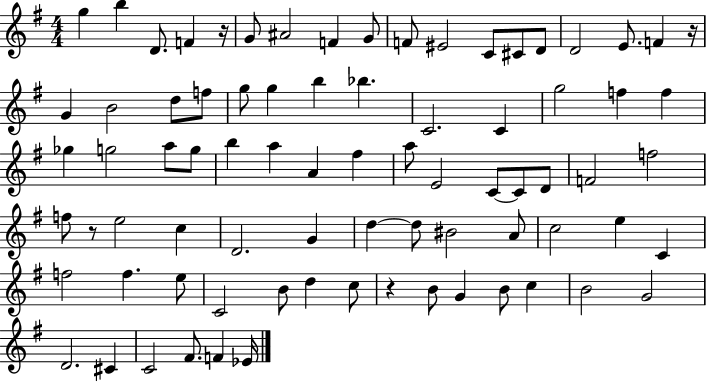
{
  \clef treble
  \numericTimeSignature
  \time 4/4
  \key g \major
  g''4 b''4 d'8. f'4 r16 | g'8 ais'2 f'4 g'8 | f'8 eis'2 c'8 cis'8 d'8 | d'2 e'8. f'4 r16 | \break g'4 b'2 d''8 f''8 | g''8 g''4 b''4 bes''4. | c'2. c'4 | g''2 f''4 f''4 | \break ges''4 g''2 a''8 g''8 | b''4 a''4 a'4 fis''4 | a''8 e'2 c'8~ c'8 d'8 | f'2 f''2 | \break f''8 r8 e''2 c''4 | d'2. g'4 | d''4~ d''8 bis'2 a'8 | c''2 e''4 c'4 | \break f''2 f''4. e''8 | c'2 b'8 d''4 c''8 | r4 b'8 g'4 b'8 c''4 | b'2 g'2 | \break d'2. cis'4 | c'2 fis'8. f'4 ees'16 | \bar "|."
}